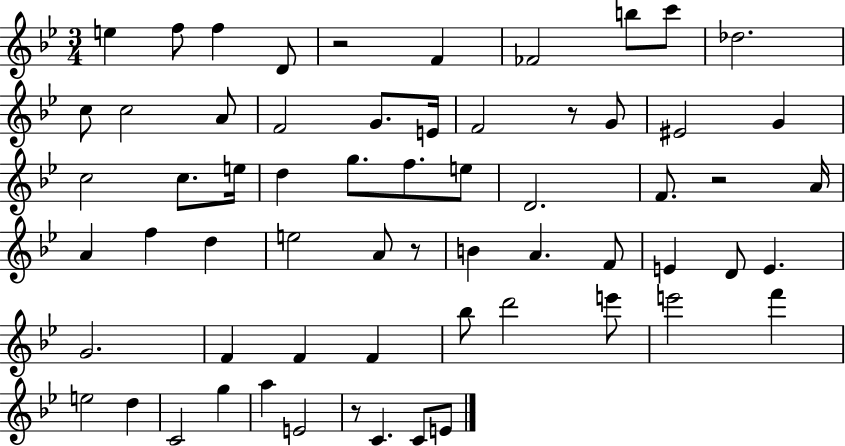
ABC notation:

X:1
T:
M:3/4
L:1/8
K:Bb
=e2 f f2 D | z4 F2 | _F4 =b c' | _d6 |
c c4 A | F4 G3/2 =E/2 | F4 z G | ^E4 G2 |
c4 c3/2 =e/2 | d2 g3/2 f3/2 =e | D6 | F3/2 z4 A/2 |
A2 f2 d2 | =e4 A z | =B2 A3 F | =E2 D =E3 |
G6 | F2 F2 F2 | b d'4 =e' | =e'4 f'2 |
=e4 d2 | C4 g2 | a2 =E4 | z C3 C =E |]